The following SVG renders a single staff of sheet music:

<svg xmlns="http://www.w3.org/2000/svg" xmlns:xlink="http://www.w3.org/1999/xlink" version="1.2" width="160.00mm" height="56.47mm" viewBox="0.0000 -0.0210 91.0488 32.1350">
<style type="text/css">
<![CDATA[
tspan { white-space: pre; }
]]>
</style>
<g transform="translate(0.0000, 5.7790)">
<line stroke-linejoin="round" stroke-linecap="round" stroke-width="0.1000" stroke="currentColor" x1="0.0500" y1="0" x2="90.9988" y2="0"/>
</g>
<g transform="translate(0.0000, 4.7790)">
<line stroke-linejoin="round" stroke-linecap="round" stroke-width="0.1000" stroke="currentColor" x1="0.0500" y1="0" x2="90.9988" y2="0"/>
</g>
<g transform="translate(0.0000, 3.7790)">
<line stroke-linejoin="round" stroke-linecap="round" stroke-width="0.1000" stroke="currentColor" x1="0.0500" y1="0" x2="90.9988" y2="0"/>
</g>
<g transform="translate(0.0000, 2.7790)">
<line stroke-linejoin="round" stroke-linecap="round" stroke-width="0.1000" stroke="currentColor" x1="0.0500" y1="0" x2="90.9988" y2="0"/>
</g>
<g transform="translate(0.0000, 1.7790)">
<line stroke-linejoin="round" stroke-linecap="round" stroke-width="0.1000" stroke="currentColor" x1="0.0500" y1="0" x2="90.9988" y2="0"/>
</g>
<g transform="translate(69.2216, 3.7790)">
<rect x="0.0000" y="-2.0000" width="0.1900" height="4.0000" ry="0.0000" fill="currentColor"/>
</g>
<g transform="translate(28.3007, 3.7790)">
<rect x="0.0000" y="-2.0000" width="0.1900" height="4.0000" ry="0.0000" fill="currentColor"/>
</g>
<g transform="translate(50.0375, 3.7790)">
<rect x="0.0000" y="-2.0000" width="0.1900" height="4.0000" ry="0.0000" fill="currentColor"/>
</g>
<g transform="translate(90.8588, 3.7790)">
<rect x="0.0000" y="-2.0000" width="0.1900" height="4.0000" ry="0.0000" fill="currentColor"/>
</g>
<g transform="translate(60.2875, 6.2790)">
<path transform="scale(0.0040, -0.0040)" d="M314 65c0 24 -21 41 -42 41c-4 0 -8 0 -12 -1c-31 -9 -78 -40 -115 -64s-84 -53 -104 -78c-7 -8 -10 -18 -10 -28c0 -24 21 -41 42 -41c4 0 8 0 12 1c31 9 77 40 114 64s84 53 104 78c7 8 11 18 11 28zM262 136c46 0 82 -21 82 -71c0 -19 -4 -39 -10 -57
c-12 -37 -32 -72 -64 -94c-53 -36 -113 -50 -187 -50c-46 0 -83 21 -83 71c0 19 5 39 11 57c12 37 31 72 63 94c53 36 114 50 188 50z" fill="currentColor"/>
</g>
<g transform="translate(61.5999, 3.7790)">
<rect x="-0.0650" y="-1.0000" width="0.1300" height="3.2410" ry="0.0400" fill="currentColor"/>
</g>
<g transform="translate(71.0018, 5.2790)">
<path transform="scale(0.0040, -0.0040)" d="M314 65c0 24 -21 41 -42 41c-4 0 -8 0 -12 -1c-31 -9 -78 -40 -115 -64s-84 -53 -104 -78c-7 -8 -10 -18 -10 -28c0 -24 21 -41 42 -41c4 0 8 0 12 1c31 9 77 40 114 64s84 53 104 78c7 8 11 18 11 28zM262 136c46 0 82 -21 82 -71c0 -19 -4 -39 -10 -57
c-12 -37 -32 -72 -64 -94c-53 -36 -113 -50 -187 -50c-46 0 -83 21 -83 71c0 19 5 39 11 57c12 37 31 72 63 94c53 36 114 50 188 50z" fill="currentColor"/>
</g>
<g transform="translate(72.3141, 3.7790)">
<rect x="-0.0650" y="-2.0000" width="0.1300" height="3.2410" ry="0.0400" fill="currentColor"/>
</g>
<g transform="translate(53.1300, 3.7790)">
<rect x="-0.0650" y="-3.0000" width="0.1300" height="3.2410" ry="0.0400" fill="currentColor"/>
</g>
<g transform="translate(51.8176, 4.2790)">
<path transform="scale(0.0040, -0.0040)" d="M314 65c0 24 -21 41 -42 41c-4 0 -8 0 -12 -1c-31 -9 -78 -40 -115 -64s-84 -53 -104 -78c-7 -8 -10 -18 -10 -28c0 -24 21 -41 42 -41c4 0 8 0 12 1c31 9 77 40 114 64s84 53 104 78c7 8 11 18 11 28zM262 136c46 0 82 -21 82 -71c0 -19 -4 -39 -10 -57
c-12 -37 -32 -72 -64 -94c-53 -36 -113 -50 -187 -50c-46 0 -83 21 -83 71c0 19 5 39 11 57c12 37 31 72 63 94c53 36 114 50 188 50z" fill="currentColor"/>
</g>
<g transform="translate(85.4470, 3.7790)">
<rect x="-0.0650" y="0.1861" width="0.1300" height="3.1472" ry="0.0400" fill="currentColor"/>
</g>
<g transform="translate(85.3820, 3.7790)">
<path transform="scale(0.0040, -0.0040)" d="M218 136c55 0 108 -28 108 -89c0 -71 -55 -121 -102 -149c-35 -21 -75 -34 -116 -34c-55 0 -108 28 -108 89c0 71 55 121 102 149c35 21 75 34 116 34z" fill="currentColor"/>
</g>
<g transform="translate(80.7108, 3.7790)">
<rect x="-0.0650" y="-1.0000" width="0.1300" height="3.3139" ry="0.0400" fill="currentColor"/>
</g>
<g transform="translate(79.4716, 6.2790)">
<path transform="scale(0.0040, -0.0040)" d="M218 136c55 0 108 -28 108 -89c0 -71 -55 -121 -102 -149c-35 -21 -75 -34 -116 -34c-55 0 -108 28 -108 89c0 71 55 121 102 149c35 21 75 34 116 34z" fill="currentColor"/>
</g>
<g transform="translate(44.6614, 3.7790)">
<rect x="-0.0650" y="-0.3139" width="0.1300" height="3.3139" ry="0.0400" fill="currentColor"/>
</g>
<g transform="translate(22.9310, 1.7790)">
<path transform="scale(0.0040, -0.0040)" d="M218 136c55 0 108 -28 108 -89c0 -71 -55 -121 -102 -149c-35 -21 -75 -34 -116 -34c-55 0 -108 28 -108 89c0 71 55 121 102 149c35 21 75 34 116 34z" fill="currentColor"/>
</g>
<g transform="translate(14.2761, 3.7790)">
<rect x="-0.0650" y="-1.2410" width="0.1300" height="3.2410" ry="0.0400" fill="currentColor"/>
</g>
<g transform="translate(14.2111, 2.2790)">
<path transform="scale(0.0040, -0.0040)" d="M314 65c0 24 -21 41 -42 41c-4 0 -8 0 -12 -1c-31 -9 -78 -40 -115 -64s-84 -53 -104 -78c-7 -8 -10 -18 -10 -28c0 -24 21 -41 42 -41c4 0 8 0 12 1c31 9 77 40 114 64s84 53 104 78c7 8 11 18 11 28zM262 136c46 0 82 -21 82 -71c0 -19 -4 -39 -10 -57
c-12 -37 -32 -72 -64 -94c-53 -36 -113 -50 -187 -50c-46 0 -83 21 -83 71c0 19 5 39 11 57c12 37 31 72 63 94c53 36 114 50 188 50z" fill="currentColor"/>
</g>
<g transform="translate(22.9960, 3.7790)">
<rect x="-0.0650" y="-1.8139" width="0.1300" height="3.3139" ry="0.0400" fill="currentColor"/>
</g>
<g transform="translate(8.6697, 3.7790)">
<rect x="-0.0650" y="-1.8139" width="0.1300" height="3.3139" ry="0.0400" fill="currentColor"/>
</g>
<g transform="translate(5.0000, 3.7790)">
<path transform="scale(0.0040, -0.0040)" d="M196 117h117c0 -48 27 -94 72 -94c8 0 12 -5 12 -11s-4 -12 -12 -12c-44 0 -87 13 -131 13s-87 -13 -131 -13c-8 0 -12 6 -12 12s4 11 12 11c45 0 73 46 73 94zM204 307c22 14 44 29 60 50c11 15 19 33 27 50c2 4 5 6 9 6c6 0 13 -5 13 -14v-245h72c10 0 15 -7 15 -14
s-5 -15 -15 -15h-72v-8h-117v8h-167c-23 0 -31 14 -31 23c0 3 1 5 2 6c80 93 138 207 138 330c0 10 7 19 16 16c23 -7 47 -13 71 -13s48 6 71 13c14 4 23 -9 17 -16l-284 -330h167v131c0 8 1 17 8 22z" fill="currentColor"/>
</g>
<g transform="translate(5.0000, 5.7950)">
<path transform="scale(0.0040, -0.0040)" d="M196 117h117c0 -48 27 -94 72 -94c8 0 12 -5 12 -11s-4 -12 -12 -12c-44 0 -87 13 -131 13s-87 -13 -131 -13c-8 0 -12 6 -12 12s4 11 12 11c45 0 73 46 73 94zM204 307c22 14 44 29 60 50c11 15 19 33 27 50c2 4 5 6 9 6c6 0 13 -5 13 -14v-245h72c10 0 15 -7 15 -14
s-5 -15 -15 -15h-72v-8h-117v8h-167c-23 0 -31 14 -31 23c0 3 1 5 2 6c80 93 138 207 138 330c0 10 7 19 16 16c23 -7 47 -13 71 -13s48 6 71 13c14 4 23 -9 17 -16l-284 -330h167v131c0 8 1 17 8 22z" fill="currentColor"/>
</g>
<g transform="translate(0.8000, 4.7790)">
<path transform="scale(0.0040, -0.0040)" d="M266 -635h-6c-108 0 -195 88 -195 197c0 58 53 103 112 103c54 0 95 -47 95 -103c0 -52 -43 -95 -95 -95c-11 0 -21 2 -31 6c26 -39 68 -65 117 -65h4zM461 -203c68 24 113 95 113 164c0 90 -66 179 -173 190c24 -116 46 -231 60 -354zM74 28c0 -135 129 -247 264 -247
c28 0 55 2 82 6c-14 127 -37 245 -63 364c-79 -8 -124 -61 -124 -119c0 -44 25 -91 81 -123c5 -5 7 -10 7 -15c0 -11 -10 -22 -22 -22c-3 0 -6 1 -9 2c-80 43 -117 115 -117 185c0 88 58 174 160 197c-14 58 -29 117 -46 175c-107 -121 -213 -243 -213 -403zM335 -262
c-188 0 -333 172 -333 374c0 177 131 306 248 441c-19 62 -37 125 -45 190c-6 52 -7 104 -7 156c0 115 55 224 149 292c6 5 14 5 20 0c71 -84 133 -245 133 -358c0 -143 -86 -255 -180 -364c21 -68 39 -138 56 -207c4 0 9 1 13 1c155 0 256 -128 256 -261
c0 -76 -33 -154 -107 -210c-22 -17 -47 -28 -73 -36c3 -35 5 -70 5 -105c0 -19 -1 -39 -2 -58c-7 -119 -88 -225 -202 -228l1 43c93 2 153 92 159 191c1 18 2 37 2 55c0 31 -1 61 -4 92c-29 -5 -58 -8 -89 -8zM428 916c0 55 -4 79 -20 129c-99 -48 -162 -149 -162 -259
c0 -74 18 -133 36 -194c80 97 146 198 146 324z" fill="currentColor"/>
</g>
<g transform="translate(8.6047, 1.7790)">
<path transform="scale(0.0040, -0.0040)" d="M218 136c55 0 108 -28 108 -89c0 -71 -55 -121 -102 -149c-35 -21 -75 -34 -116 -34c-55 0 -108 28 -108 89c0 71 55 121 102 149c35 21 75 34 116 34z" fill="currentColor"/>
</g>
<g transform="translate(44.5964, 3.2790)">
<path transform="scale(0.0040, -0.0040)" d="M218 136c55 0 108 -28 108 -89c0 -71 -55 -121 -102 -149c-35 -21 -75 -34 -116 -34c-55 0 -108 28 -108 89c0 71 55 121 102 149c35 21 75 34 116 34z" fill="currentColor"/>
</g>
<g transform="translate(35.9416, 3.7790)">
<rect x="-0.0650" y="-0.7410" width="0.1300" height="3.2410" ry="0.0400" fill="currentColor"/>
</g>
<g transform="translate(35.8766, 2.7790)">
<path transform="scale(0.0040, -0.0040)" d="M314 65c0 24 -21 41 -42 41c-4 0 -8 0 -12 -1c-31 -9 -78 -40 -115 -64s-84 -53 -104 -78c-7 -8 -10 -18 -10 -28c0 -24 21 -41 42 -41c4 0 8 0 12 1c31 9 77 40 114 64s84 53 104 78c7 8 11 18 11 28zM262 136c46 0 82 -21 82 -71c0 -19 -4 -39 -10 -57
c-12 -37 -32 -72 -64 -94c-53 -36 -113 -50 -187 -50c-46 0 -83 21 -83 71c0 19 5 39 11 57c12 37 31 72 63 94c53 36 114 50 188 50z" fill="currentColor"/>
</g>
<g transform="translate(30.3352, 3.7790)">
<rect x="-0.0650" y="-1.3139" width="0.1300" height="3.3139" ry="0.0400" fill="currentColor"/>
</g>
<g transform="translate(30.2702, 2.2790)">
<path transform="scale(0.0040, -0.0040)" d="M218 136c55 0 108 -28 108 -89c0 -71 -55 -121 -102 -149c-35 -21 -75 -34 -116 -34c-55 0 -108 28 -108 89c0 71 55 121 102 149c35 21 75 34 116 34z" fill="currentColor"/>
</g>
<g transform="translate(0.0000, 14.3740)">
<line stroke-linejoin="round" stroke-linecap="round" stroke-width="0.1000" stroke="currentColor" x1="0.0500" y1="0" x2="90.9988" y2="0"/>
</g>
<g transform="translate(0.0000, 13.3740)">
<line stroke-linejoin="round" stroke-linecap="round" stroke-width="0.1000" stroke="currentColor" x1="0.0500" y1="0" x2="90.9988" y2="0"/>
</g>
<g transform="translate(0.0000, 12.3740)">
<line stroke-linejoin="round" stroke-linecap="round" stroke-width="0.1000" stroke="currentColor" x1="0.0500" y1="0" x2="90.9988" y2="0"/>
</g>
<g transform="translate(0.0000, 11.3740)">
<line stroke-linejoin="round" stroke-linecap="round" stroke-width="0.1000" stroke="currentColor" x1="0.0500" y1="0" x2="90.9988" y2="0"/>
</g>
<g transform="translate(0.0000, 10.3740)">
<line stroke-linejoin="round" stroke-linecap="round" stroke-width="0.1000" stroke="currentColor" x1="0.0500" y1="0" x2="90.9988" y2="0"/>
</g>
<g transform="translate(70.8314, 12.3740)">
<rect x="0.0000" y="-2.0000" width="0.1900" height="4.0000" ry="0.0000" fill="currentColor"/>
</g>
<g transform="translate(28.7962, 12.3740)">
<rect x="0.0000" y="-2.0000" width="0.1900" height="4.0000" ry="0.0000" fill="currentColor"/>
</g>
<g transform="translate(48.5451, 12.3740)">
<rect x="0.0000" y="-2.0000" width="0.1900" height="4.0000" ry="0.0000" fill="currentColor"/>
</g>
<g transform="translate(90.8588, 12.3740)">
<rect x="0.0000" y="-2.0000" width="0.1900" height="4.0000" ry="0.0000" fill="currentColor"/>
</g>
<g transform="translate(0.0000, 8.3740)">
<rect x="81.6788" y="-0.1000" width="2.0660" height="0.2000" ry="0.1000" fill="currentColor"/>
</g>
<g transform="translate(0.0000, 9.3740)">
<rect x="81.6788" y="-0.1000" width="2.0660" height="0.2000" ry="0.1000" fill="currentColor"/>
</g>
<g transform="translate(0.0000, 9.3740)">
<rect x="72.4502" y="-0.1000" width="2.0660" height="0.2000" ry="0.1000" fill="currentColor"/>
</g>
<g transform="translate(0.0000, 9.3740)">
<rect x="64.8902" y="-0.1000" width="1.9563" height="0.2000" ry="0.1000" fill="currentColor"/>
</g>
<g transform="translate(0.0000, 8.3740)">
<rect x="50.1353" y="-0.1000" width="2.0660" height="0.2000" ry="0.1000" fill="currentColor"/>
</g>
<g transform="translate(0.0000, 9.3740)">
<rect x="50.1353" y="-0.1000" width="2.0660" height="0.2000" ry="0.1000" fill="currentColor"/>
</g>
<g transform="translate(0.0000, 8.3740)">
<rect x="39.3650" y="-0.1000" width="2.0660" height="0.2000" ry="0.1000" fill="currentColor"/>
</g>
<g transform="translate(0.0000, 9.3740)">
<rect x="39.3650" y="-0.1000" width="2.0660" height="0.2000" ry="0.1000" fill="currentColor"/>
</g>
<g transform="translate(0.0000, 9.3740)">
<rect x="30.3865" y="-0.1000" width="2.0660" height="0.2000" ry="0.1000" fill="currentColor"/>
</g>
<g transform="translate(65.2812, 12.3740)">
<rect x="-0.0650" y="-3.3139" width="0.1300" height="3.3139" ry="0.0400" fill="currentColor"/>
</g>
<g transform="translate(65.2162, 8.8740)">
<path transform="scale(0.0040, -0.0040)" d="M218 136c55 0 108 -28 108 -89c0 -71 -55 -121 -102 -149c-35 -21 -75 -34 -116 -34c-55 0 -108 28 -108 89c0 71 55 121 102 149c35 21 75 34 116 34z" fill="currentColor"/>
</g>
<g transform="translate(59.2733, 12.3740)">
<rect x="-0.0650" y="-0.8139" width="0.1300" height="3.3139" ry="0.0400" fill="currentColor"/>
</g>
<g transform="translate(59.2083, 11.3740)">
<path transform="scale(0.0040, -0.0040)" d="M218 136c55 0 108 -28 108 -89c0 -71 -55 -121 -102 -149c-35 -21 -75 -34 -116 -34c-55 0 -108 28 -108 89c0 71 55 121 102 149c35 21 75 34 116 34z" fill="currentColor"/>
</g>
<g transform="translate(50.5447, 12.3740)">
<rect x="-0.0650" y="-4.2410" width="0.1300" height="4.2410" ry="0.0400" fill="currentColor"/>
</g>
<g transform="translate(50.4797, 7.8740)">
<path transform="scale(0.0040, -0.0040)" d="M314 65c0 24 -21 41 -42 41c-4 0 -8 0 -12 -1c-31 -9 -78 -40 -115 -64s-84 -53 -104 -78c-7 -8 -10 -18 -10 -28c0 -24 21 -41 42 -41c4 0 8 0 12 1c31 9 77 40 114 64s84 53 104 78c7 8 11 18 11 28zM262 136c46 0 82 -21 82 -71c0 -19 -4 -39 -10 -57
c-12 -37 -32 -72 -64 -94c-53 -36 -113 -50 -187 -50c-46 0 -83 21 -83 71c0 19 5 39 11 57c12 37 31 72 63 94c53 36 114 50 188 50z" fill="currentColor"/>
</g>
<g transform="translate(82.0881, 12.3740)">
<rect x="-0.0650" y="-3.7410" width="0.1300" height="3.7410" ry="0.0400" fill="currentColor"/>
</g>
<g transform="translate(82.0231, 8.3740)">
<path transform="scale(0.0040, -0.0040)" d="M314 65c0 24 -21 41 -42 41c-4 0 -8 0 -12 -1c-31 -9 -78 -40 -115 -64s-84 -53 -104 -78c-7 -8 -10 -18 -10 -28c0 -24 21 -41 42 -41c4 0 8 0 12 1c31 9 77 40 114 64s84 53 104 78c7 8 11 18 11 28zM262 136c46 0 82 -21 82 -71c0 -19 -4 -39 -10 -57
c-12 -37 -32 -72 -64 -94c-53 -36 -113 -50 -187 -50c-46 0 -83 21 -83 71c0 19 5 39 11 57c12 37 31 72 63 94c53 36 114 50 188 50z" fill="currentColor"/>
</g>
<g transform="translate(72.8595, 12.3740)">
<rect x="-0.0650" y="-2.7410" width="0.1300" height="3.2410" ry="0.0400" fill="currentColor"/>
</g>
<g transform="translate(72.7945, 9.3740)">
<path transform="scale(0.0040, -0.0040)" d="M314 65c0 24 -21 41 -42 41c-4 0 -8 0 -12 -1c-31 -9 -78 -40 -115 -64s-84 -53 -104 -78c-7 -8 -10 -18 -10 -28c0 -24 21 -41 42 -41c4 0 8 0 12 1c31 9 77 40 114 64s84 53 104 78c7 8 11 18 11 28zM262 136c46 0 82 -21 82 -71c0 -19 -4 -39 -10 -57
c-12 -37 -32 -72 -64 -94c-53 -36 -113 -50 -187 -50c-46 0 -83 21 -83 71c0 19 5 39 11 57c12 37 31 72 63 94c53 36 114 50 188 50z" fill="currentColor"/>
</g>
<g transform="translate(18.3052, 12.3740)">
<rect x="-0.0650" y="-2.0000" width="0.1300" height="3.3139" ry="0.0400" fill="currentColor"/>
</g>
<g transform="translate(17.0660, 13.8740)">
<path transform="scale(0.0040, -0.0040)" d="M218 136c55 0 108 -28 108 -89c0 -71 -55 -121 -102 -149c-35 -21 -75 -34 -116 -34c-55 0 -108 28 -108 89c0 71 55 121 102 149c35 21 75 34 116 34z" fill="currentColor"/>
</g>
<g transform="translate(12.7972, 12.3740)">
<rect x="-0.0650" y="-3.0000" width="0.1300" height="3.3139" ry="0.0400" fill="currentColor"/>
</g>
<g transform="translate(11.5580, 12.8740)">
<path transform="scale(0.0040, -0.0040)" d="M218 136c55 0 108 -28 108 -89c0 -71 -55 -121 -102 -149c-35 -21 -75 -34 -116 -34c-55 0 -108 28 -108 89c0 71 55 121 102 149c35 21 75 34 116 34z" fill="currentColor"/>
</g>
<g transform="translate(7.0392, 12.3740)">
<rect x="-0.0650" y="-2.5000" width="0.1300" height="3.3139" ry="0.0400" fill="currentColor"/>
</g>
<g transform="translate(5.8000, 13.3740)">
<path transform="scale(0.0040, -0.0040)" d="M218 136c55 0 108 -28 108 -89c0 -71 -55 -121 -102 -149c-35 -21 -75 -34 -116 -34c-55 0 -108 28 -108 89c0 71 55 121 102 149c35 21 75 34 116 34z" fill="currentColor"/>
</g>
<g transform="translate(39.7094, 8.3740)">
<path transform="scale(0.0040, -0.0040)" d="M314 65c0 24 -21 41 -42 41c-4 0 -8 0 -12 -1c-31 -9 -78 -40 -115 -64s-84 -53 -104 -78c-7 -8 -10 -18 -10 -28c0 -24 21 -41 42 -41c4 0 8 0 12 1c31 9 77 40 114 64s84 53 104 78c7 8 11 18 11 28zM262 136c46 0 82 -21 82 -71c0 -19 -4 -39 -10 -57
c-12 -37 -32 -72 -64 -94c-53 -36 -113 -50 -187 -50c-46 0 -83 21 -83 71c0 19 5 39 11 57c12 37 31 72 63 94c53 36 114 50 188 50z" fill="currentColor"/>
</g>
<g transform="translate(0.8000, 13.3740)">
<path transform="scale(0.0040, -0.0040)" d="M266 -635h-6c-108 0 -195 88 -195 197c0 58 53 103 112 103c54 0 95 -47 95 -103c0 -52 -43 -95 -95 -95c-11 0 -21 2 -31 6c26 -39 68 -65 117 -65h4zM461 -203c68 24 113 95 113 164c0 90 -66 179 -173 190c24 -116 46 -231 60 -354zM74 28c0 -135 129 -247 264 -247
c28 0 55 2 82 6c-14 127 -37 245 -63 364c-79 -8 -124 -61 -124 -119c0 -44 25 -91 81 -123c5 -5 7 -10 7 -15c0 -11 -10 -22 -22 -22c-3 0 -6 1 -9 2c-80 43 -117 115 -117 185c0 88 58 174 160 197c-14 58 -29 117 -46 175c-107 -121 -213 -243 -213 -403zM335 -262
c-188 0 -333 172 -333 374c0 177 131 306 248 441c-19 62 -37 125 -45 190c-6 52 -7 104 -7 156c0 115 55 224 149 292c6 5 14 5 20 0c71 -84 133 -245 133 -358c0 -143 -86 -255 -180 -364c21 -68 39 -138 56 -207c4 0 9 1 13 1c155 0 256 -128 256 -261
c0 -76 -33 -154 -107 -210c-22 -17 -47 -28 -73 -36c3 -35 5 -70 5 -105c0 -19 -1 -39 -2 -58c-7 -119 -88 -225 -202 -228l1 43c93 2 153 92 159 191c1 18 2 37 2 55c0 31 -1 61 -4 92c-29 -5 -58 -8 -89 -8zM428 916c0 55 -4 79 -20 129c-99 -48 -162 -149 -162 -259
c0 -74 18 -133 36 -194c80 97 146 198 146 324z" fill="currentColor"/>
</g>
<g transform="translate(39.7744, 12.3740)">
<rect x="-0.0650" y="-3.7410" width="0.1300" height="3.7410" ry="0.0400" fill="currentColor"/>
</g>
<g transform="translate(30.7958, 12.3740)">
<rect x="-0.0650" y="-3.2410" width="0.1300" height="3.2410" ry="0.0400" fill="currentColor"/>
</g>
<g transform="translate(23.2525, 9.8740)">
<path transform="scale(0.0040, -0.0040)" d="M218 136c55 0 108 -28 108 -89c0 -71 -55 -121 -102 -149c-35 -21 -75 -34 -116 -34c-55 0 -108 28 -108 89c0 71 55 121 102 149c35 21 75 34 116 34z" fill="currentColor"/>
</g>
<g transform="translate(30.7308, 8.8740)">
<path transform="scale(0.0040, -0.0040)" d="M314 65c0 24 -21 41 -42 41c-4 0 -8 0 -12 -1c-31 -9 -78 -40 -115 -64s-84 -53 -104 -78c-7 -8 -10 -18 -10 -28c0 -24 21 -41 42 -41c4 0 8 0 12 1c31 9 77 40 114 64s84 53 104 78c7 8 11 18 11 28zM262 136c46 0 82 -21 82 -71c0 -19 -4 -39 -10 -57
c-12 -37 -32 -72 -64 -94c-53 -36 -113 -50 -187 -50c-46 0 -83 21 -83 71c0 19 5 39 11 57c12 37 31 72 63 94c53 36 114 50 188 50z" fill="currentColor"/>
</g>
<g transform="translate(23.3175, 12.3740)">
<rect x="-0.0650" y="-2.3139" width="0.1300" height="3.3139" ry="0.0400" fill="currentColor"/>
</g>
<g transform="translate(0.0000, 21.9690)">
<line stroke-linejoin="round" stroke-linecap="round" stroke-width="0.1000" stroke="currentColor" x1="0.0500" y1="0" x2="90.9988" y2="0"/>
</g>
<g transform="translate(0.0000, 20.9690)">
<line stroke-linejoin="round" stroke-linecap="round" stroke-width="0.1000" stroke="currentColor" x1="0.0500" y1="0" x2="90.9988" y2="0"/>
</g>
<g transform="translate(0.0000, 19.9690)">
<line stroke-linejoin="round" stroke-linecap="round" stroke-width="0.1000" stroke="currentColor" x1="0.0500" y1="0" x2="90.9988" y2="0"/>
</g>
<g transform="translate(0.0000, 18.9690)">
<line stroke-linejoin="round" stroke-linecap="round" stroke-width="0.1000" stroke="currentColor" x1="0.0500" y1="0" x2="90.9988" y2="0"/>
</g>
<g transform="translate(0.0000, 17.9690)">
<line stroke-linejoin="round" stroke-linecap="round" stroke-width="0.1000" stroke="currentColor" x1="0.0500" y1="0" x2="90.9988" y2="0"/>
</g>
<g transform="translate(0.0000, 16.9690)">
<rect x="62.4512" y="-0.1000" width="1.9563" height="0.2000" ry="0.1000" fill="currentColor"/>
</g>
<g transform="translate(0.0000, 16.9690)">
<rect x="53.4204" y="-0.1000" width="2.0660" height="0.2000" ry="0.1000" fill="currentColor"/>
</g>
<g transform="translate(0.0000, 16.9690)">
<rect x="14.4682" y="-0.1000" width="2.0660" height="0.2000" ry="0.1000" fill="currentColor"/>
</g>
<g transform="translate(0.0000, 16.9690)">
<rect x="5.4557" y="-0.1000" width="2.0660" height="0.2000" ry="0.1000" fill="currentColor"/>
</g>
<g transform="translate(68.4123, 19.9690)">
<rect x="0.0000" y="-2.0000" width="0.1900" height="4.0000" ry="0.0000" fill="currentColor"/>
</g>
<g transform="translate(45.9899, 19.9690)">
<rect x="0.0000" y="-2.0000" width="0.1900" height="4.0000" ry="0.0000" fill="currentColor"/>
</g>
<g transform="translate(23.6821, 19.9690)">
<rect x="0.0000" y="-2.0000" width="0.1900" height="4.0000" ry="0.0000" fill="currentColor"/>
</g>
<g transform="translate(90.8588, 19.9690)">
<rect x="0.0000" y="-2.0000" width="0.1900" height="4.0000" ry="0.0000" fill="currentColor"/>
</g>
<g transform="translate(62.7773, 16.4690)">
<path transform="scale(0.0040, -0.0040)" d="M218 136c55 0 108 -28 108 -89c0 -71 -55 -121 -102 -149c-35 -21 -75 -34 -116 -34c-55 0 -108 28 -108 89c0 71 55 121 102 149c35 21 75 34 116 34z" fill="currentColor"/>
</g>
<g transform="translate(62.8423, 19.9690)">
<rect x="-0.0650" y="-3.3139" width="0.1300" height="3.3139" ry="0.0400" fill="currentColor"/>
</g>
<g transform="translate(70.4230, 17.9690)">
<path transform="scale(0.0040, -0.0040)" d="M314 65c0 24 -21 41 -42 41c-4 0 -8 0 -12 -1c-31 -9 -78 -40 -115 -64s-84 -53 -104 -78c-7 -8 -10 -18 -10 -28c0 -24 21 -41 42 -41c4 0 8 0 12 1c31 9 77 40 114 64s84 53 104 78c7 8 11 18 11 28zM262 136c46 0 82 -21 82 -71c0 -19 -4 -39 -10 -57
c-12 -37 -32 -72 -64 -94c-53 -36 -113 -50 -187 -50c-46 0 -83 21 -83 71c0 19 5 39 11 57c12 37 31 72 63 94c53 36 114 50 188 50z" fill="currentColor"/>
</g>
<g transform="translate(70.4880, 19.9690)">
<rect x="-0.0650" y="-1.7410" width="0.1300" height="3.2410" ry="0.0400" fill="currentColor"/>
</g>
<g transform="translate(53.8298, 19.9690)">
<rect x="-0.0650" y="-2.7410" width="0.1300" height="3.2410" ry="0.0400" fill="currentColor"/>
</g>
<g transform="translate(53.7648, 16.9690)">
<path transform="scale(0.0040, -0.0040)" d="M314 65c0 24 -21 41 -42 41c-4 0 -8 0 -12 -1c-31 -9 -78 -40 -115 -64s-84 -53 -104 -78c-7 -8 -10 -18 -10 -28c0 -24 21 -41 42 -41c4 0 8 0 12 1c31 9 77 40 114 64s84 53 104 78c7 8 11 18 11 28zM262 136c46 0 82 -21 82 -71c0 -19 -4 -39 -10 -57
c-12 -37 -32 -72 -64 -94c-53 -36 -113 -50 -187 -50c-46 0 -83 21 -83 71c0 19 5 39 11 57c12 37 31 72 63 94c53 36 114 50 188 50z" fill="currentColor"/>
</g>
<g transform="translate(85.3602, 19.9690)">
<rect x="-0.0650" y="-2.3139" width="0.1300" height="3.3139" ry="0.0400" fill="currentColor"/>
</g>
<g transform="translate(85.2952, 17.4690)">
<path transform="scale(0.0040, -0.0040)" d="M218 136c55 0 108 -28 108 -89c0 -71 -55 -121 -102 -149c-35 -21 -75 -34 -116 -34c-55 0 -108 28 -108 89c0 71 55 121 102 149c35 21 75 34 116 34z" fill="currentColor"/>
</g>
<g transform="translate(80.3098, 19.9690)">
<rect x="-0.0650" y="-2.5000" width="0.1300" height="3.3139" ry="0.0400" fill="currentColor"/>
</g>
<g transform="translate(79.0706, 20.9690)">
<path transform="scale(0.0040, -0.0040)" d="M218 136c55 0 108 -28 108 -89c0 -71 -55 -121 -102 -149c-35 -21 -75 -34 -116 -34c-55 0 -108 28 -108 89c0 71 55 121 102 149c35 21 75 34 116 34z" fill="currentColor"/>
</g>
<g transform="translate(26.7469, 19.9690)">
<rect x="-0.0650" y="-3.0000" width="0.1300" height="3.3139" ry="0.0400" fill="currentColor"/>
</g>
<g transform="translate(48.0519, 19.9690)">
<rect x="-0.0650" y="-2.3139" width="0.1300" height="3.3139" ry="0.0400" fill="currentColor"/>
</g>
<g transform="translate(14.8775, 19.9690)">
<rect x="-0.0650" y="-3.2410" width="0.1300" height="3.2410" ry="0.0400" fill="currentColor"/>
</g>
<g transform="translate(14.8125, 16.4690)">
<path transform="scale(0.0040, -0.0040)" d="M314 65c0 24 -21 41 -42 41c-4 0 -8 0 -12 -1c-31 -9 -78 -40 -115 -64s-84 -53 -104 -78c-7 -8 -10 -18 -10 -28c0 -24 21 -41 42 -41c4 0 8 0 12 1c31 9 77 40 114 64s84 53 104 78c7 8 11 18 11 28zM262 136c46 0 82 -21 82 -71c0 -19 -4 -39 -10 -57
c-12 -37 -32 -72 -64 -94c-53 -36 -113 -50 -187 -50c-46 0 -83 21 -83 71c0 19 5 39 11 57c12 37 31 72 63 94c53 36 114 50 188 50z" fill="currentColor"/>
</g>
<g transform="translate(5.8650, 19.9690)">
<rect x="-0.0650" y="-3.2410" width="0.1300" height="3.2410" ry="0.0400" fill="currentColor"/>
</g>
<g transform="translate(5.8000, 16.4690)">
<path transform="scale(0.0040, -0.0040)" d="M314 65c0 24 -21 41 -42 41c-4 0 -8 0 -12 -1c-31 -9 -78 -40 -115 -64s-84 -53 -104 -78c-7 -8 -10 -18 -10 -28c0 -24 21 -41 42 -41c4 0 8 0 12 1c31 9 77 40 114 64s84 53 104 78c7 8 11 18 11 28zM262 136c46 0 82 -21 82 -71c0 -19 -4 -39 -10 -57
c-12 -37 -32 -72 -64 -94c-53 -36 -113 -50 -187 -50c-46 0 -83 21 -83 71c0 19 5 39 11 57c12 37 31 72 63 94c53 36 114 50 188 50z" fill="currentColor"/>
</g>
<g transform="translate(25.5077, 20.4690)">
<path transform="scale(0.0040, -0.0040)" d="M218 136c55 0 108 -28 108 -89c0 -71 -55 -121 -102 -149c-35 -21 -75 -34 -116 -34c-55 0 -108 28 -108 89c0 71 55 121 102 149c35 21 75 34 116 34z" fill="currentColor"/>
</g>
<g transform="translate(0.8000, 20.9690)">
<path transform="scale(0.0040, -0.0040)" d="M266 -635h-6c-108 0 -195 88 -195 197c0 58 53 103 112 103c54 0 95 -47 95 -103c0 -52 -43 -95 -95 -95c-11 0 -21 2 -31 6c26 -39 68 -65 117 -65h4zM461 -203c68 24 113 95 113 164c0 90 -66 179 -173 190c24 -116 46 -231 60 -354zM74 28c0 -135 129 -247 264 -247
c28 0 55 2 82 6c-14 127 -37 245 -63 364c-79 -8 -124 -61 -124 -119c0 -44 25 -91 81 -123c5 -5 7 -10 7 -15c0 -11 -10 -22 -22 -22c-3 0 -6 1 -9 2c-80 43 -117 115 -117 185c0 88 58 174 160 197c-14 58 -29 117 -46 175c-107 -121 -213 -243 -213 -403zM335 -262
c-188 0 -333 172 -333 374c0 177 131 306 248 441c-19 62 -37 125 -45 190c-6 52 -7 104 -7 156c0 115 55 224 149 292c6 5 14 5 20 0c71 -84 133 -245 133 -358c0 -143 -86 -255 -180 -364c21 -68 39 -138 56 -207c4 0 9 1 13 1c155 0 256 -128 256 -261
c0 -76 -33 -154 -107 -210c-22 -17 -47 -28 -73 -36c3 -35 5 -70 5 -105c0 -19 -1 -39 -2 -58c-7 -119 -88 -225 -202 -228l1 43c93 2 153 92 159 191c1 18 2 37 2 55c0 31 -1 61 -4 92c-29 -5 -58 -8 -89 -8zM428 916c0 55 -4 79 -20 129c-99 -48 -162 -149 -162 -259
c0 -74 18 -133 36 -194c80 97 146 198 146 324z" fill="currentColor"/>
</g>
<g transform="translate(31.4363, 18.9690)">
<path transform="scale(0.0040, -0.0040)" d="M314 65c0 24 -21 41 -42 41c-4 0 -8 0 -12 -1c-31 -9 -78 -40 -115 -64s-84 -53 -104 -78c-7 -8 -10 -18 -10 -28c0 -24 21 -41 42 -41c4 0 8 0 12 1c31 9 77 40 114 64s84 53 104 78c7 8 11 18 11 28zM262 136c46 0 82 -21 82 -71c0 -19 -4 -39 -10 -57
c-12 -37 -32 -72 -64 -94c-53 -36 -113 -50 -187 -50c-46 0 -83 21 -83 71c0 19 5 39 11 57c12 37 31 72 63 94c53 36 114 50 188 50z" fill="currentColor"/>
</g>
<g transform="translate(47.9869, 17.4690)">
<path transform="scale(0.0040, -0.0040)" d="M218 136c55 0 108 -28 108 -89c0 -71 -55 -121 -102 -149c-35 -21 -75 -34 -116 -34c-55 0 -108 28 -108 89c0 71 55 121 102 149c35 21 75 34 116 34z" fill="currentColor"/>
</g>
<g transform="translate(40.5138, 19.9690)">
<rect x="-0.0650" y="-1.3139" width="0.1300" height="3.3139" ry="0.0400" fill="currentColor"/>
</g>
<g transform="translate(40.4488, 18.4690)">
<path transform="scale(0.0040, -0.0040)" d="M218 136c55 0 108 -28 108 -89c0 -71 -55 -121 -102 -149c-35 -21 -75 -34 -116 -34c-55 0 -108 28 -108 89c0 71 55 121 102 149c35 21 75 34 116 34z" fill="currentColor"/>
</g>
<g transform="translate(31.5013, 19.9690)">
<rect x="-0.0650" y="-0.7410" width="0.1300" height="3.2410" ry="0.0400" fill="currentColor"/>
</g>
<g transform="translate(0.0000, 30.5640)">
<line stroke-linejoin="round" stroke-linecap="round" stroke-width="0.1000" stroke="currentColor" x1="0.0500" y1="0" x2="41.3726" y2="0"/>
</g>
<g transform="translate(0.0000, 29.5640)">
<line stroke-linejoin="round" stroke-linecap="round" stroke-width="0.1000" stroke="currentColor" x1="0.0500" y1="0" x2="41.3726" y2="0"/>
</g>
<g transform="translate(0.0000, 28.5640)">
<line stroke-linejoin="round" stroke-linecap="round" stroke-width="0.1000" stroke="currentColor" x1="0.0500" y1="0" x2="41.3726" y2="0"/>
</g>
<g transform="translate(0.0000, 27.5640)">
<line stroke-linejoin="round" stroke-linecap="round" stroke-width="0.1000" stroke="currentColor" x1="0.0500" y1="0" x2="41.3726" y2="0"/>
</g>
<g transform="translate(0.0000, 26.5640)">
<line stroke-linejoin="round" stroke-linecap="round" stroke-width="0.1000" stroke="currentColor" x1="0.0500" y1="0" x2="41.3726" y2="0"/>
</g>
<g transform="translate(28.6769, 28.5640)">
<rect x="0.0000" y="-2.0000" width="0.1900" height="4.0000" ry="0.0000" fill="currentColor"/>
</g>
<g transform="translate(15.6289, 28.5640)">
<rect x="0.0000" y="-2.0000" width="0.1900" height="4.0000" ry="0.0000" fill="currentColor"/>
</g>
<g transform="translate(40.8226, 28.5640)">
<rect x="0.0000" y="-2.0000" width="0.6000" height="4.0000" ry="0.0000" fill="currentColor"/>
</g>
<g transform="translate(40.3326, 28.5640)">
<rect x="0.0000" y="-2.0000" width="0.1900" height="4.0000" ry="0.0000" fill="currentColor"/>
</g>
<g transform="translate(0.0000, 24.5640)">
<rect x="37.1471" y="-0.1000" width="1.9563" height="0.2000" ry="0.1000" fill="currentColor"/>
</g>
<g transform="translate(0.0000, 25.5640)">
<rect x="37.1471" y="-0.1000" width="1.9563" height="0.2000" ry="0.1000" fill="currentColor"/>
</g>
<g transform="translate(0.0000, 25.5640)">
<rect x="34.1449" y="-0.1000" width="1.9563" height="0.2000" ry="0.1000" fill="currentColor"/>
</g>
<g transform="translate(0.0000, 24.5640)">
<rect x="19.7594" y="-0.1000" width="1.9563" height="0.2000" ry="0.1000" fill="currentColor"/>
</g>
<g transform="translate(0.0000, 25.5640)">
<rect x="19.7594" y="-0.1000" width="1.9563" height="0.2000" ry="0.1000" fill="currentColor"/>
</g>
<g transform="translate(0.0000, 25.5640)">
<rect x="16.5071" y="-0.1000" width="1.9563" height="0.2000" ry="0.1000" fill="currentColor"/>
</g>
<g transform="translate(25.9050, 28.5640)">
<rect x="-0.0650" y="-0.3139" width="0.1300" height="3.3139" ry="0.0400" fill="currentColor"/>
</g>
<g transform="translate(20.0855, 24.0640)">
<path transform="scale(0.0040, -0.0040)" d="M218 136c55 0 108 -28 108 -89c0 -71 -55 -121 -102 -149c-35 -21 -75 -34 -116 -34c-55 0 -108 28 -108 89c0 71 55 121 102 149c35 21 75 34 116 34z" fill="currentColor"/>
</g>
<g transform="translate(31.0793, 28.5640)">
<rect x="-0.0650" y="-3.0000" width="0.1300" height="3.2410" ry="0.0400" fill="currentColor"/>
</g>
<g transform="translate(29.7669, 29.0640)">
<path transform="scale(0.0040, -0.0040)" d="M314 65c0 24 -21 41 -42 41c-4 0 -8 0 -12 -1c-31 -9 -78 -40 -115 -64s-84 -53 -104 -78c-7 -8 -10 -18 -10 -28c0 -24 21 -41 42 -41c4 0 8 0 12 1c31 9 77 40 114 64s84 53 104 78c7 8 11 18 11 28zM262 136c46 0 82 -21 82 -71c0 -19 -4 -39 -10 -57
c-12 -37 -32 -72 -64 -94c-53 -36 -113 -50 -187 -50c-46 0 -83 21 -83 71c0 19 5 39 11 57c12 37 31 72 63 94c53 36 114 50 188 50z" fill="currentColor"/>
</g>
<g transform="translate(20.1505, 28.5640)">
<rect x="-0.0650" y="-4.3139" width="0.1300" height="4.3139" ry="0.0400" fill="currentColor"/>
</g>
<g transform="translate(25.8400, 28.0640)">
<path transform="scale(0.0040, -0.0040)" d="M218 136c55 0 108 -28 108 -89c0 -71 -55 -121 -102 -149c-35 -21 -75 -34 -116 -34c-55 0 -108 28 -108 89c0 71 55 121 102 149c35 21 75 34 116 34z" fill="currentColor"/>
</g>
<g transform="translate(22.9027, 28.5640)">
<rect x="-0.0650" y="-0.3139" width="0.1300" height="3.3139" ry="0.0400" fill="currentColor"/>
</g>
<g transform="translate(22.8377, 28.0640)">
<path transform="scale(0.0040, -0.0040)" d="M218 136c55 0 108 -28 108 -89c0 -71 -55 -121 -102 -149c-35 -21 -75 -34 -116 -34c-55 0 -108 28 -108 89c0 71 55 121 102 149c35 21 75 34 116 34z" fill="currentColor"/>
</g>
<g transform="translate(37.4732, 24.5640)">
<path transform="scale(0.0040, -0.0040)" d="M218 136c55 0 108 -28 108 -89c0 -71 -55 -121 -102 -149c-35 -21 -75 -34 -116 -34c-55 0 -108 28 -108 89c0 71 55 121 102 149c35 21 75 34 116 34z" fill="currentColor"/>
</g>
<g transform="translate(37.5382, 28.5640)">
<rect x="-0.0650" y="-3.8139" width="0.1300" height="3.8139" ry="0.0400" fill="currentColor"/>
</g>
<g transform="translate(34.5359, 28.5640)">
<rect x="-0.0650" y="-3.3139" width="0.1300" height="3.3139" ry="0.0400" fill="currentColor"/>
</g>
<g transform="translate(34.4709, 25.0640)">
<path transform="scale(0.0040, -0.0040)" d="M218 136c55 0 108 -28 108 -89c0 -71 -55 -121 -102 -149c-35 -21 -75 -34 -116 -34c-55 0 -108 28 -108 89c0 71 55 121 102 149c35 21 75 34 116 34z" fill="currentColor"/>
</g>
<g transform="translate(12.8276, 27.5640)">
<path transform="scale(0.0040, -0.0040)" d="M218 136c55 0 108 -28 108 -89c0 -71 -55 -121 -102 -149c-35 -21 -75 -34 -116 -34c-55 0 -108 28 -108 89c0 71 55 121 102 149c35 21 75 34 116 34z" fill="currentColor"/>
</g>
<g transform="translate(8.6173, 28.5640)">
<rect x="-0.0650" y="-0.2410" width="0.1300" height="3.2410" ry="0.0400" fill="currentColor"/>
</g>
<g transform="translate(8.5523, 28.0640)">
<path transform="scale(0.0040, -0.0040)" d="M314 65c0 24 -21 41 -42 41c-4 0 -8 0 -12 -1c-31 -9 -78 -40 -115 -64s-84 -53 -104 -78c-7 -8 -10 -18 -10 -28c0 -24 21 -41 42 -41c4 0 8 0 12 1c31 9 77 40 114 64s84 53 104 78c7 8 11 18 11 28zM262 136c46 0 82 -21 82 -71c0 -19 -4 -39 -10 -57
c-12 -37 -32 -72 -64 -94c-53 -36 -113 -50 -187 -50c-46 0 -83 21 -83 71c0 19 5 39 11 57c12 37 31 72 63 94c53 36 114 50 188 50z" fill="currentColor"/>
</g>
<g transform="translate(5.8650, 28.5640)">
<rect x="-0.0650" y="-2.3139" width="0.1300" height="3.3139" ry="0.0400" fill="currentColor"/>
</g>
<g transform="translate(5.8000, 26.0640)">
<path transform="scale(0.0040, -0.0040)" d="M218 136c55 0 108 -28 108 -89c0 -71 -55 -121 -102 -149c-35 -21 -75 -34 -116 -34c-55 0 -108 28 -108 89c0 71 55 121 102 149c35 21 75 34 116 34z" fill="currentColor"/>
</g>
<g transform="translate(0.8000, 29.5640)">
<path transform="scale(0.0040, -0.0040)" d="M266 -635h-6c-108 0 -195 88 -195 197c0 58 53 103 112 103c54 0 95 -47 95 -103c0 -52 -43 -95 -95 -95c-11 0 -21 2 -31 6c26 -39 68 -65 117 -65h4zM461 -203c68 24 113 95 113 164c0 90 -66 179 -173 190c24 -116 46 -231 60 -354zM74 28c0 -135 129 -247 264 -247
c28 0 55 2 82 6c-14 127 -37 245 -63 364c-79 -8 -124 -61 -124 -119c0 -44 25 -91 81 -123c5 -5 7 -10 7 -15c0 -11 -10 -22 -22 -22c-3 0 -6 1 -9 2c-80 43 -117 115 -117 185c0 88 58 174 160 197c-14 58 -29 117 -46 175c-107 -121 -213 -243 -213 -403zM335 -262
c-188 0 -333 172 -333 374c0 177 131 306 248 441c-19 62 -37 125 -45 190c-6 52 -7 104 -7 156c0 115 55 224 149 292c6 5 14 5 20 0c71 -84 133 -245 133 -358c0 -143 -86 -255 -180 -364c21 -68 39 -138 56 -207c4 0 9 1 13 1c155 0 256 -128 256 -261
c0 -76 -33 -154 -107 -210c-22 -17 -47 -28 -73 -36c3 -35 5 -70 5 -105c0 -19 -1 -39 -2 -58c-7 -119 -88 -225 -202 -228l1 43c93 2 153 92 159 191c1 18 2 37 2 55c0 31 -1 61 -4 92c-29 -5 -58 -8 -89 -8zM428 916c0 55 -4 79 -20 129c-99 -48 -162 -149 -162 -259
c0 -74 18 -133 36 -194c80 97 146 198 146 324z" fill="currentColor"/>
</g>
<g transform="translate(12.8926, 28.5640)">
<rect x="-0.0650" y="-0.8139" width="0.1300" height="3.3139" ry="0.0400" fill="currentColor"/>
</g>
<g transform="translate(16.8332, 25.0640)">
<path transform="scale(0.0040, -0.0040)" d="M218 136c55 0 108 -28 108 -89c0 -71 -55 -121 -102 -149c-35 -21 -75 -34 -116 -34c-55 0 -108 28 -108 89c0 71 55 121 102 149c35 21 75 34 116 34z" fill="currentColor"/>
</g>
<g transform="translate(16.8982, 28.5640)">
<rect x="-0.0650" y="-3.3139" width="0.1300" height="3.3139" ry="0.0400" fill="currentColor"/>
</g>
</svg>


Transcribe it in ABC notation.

X:1
T:
M:4/4
L:1/8
K:C
f2 e4 f2 | e2 d4 c2 | A4 D4 | F4 D2 B2 |
G2 A2 F2 g2 | b4 c'4 | d'4 d2 b2 | a4 c'4 |
b4 b4 | A2 d4 e2 | g2 a4 b2 | f4 G2 g2 |
g2 c4 d2 | b2 d'2 c2 c2 | A4 b2 c'2 |]